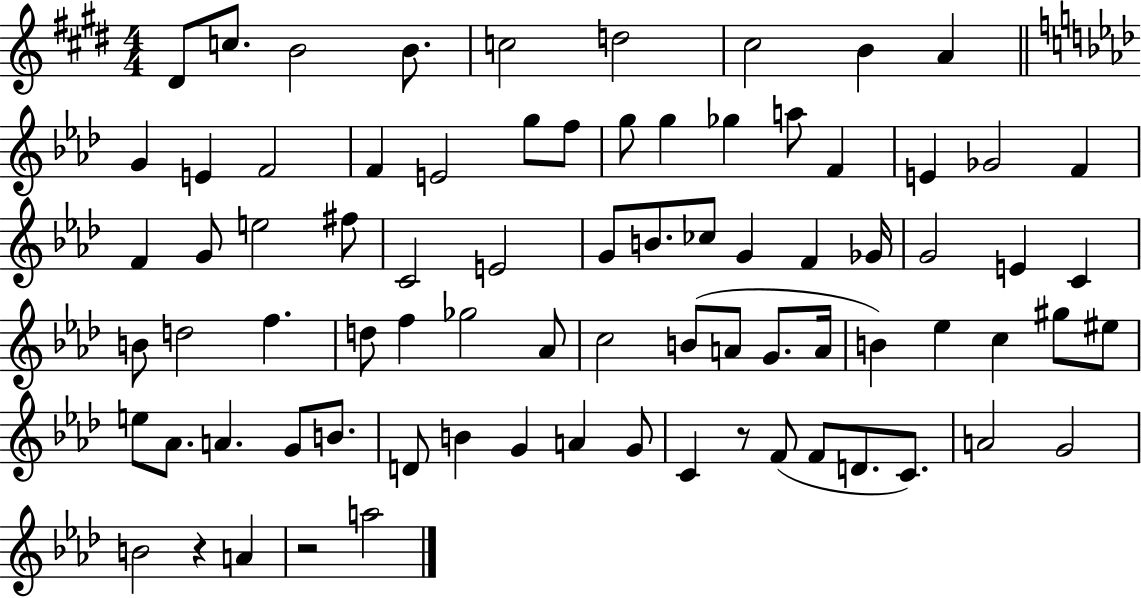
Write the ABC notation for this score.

X:1
T:
M:4/4
L:1/8
K:E
D =c3/2 B4 B3/2 | =c4 =d4 | c4 B2 A2 ||
K:Ab
G2 =E2 F4 | F2 =E4 g f | g g2 _g2 =a F2 | =E2 _G4 F2 |
F2 G =e4 ^f | C4 =E4 | G =B3/2 _c G2 F2 _G/2 | G4 =E2 C2 |
=B =d4 f3 | =d f2 _g4 A | c4 (=B =A G3/2 =A/2 | =B2) e2 c2 ^g ^e |
=e A3/2 =A3 G =B3/2 | =D =B2 G2 =A2 G | C2 z (F F =D3/2 C3/2) | =A4 G4 |
=B4 z2 =A2 | z4 =a4 |]